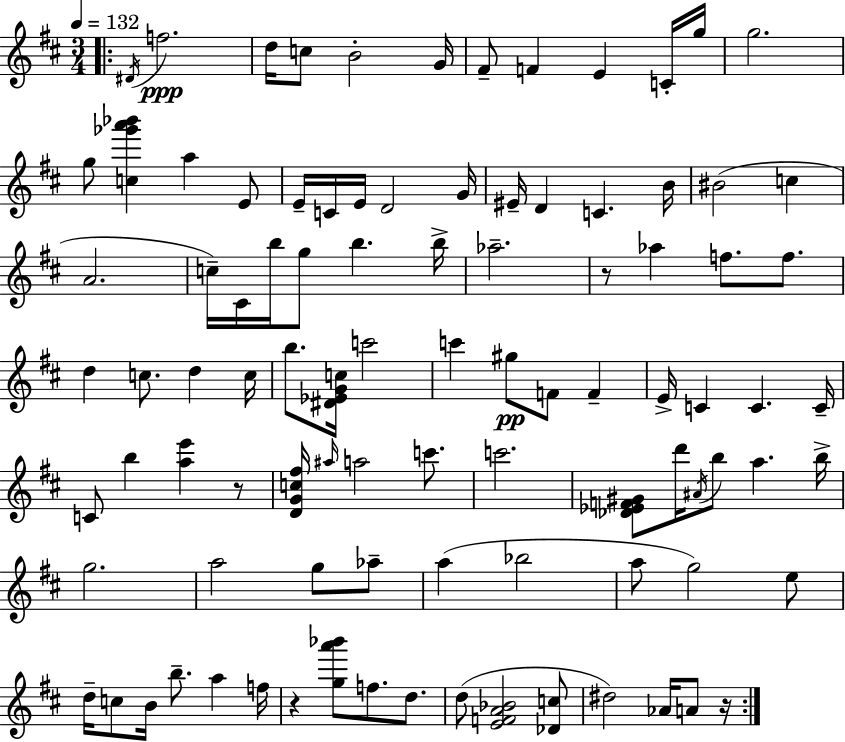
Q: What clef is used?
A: treble